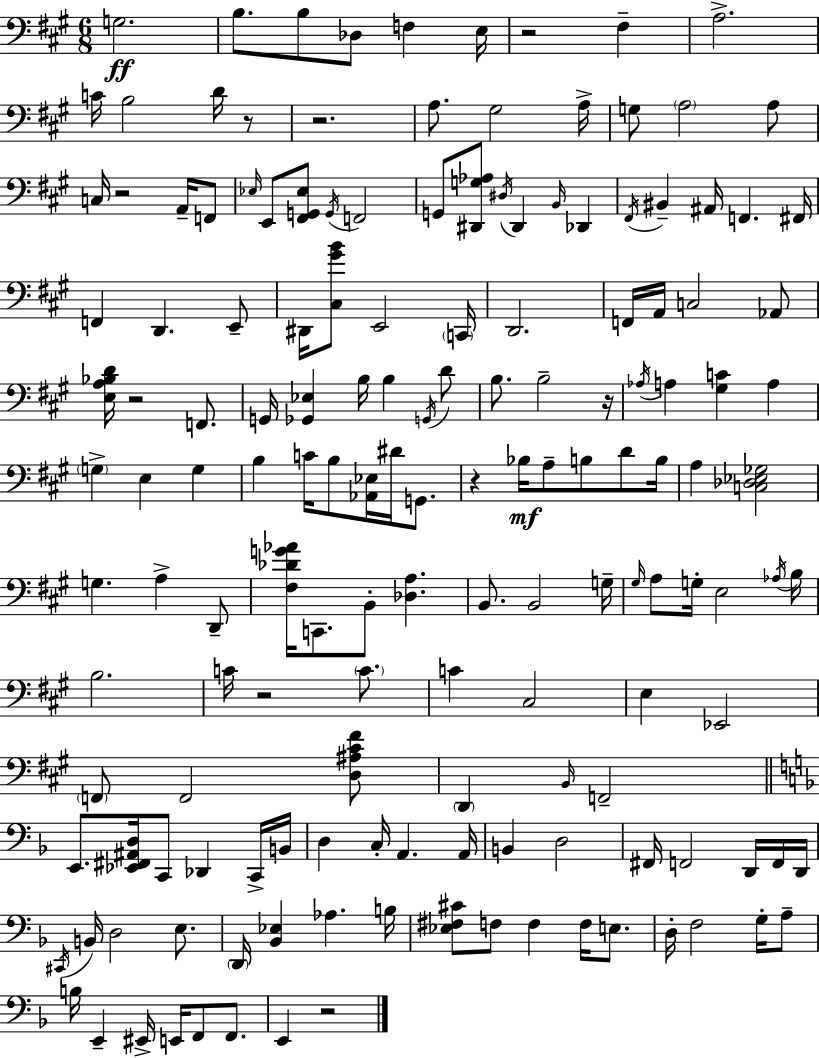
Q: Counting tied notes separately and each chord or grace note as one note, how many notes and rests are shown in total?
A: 157